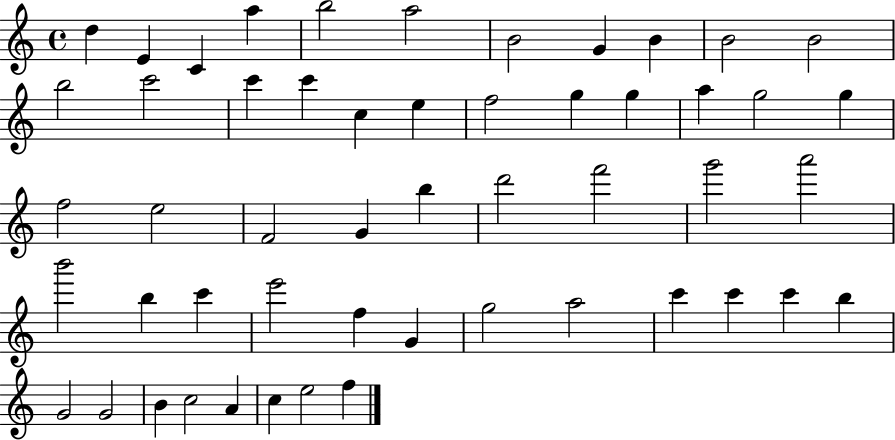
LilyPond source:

{
  \clef treble
  \time 4/4
  \defaultTimeSignature
  \key c \major
  d''4 e'4 c'4 a''4 | b''2 a''2 | b'2 g'4 b'4 | b'2 b'2 | \break b''2 c'''2 | c'''4 c'''4 c''4 e''4 | f''2 g''4 g''4 | a''4 g''2 g''4 | \break f''2 e''2 | f'2 g'4 b''4 | d'''2 f'''2 | g'''2 a'''2 | \break b'''2 b''4 c'''4 | e'''2 f''4 g'4 | g''2 a''2 | c'''4 c'''4 c'''4 b''4 | \break g'2 g'2 | b'4 c''2 a'4 | c''4 e''2 f''4 | \bar "|."
}